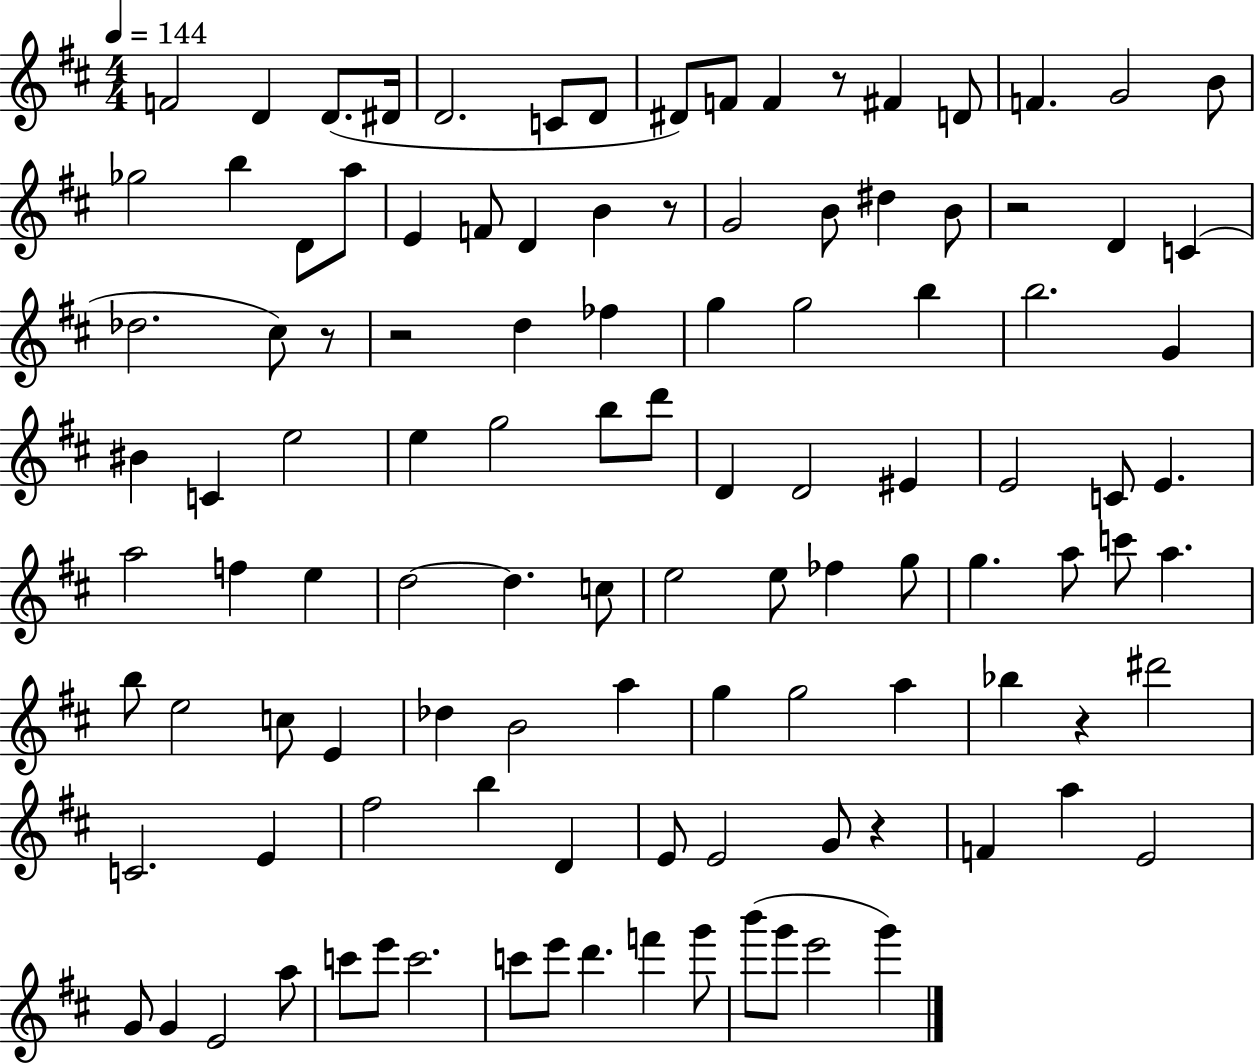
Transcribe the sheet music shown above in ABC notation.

X:1
T:
M:4/4
L:1/8
Q:1/4=144
K:D
=F4 D2 (D3/2 ^D/2 | D6 =C D | ^D) =F =F2 z ^F2 =D | =F3 G4 B |
_g4 b2 D a | E2 =F D2 B2 z | G4 B ^d2 B | z4 D2 (=C2 |
_d6 c) z | z4 d2 _f2 | g2 g4 b2 | b6 G2 |
^B2 =C2 e4 | e2 g4 b d' | D2 D4 ^E2 | E4 =C E3 |
a4 =f2 e2 | d4- d3 =c | e4 e _f2 g | g3 a =c' a3 |
b e4 =c E2 | _d2 B4 a2 | g2 g4 a2 | _b2 z2 ^d'4 |
=C6 E2 | f4 b2 D2 | E E4 G z2 | =F2 a2 E4 |
G G2 E4 a | =c' e' =c'6 | =c' e' d'3 =f'2 g' | (b' g' e'4 g'2) |]